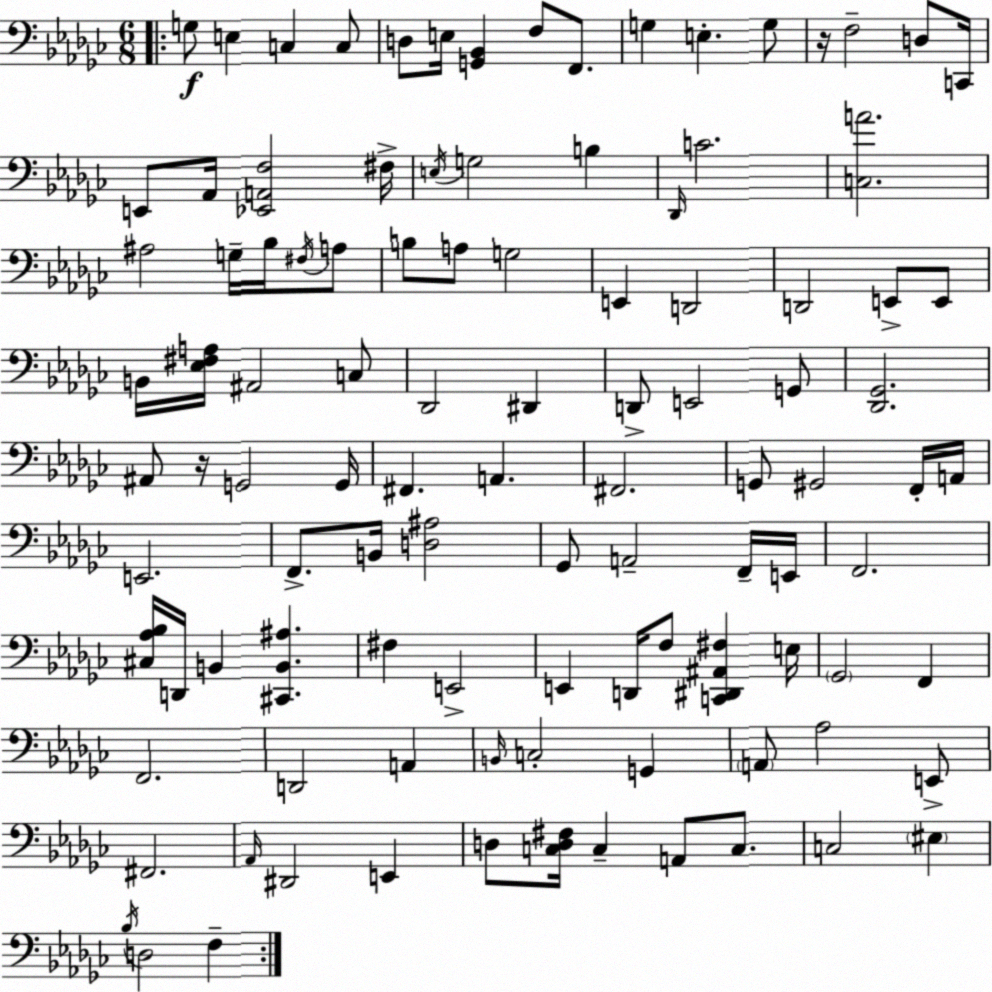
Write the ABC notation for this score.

X:1
T:
M:6/8
L:1/8
K:Ebm clef=bass
|: !f!=G, =E,2 =C,2 =C, | =D, =E,/2 [=G,,B,,]2 F, F,,3/2 | =G,2 .=E,3 =G, | z/2 !tenuto!F,4 =D, =C,,/2 |
=E,, A,,/2 [_E,,=A,,F,]4 !accent!^F,/2 | {/=E,/2} =G,4 =B,2 | {D,,/2} =C6 | [=C,=A]6 |
^A,4 !tenuto!=G,/2 B,/2 {/^F,/2} =A, | =B, =A, =G,4 | =E,,2 =D,,4 | =D,,4 !accent!=E,, =E,, |
=B,,/2 [E,^F,=A,]/2 ^A,,4 =C, | D,,4 ^D,,2 | !accent!=D,, =E,,4 =G,, | [D,,G,,]6 |
^A,, z/2 =G,,4 =G,,/2 | ^F,,3 =A,,3 | ^F,,6 | =G,, ^G,,4 .F,,/2 =A,,/2 |
=E,,6 | !accent!F,,3/2 =B,,/2 [=D,^A,]4 | G,, !tenuto!=A,,4 !tenuto!F,,/2 =E,,/2 | F,,6 |
[^C,A,B,]/2 =D,,/2 =B,,2 [^C,,=B,,^A,]3 | ^F,2 !accent!=E,,4 | =E,,2 =D,,/2 F, [=C,,^D,,^A,,^F,]2 =E,/2 | G,,4 F,,2 |
F,,6 | =D,,4 =A,,2 | {=B,,/2} .=C,4 =G,,2 | =A,, _A,4 !accent!=E,, |
^F,,6 | {A,,/2} ^D,,4 =E,,2 | =D, [=C,=D,^F,]/2 !tenuto!=C,2 =A,, =C,3/2 | =C,4 ^E,2 |
{/B,/2} =D,4 !tenuto!F,2 :|